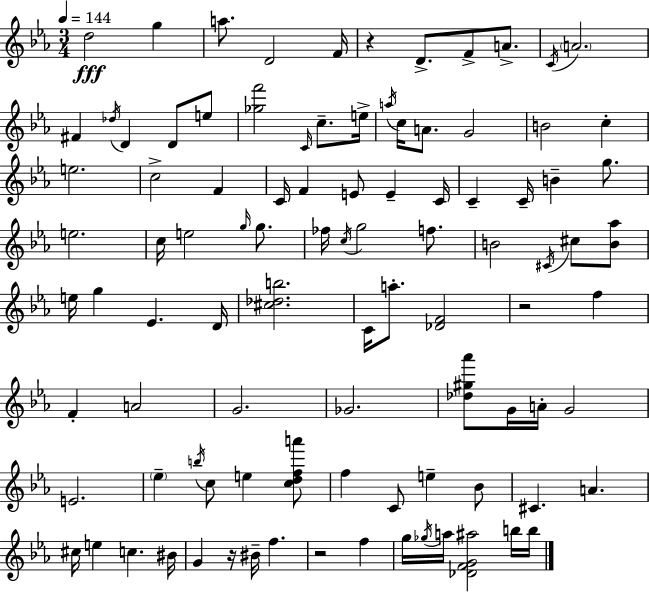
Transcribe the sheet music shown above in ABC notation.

X:1
T:
M:3/4
L:1/8
Q:1/4=144
K:Cm
!fff!d4 g2 | =a3/2 D4 F/2 | z2 !accent!D3/2 !accent!F !accent!=A3/2 | {/C/2} =A6 |
^F2 {/_d/2} =D2 =D =e | [_gf']4 {C/2} !tenuto!c3/2 !accent!=e/2 | {/=a/2} c/2 =A3/2 G4 | =B4 .c2 |
=e6 | !accent!c4 F2 | C/2 F2 =E !tenuto!=E2 C/2 | !tenuto!C2 !tenuto!C/2 !tenuto!=B2 g3/2 |
=e6 | c/2 =e4 {g/2} g3/2 | _f/2 {/c/2} g4 =f3/2 | =B4 {/^C/2} ^c [=Ba] |
=e/2 g2 _E3 D/2 | [^c_d=b]6 | C/2 .=a3/2 [_DF]4 | z4 f2 |
.F2 =A4 | G6 | _G6 | [_d^ga'] =G/2 .=A/2 =G4 |
=E6 | !tenuto!e2 {/=b/2} c =e2 [cdf=a'] | f2 C !tenuto!=e2 B | ^C3 =A3 |
^c/2 =e2 =c3 ^B/2 | G2 z/2 !tenuto!^B/2 f3 | z4 f2 | g/2 {/_g/2} =a/2 [_DF=G^a]4 =b/2 =b/2 |]